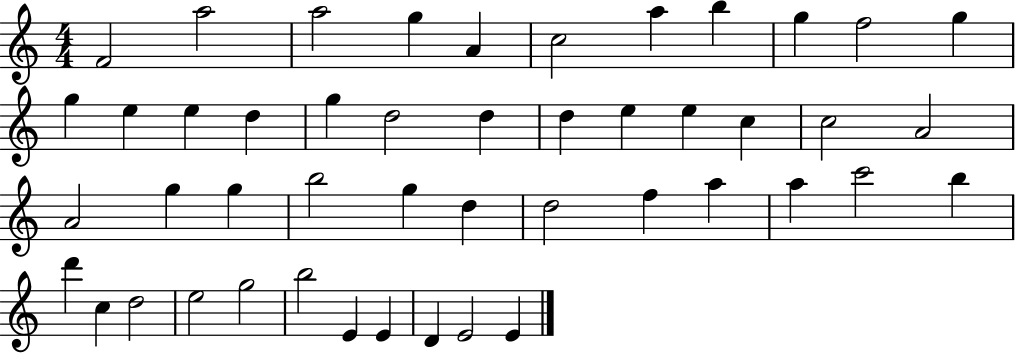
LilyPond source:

{
  \clef treble
  \numericTimeSignature
  \time 4/4
  \key c \major
  f'2 a''2 | a''2 g''4 a'4 | c''2 a''4 b''4 | g''4 f''2 g''4 | \break g''4 e''4 e''4 d''4 | g''4 d''2 d''4 | d''4 e''4 e''4 c''4 | c''2 a'2 | \break a'2 g''4 g''4 | b''2 g''4 d''4 | d''2 f''4 a''4 | a''4 c'''2 b''4 | \break d'''4 c''4 d''2 | e''2 g''2 | b''2 e'4 e'4 | d'4 e'2 e'4 | \break \bar "|."
}